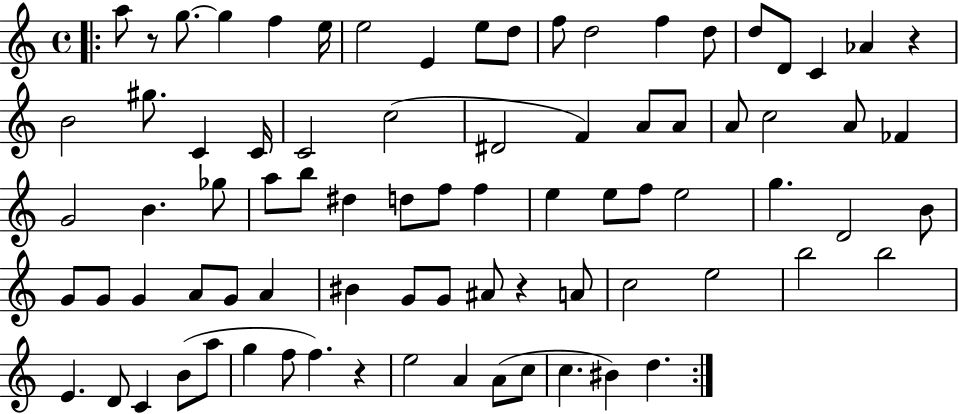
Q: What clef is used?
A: treble